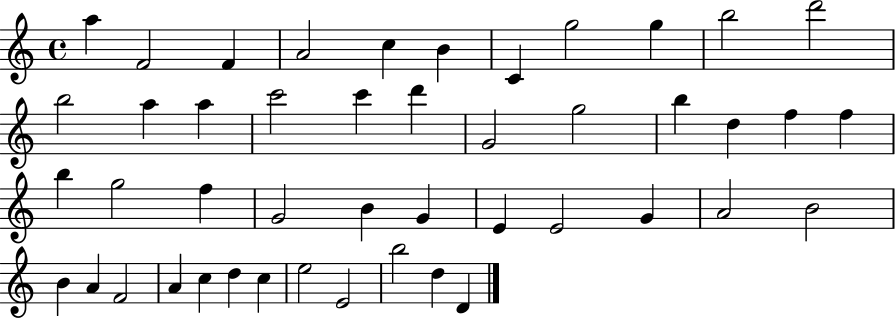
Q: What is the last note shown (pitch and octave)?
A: D4